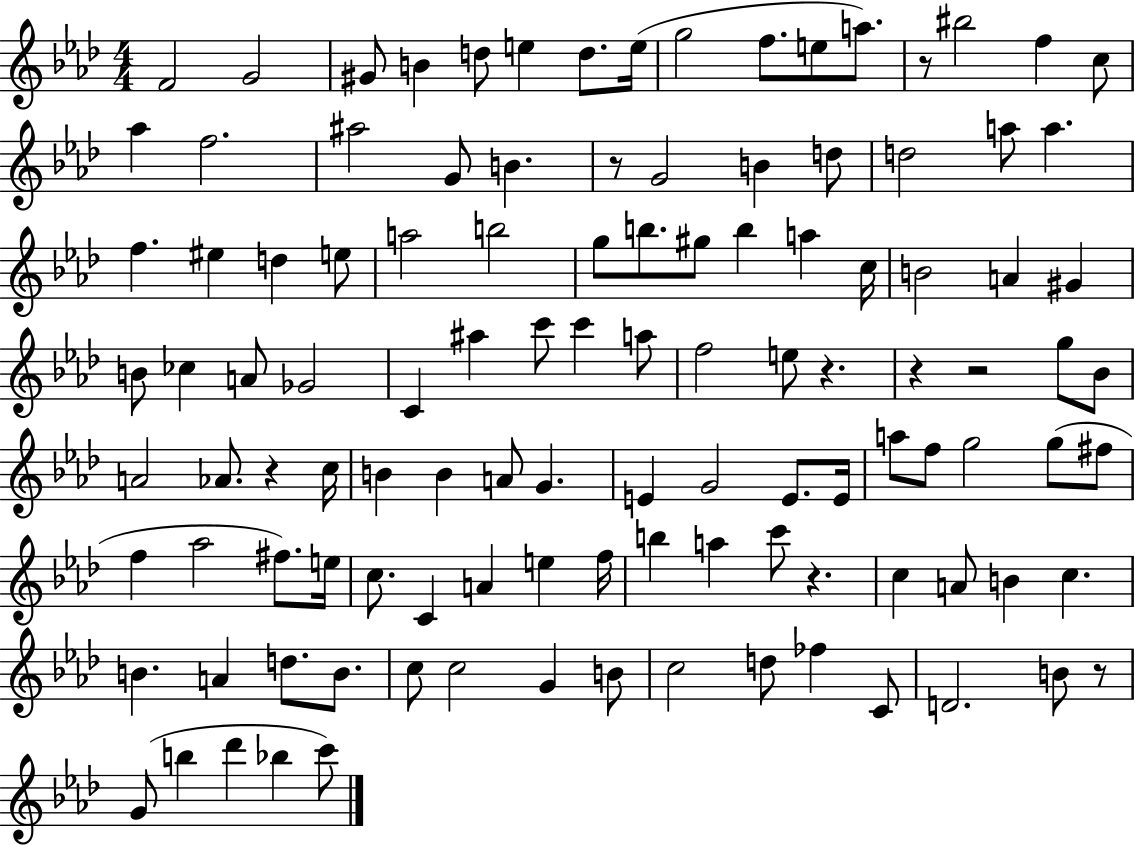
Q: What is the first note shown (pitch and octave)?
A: F4